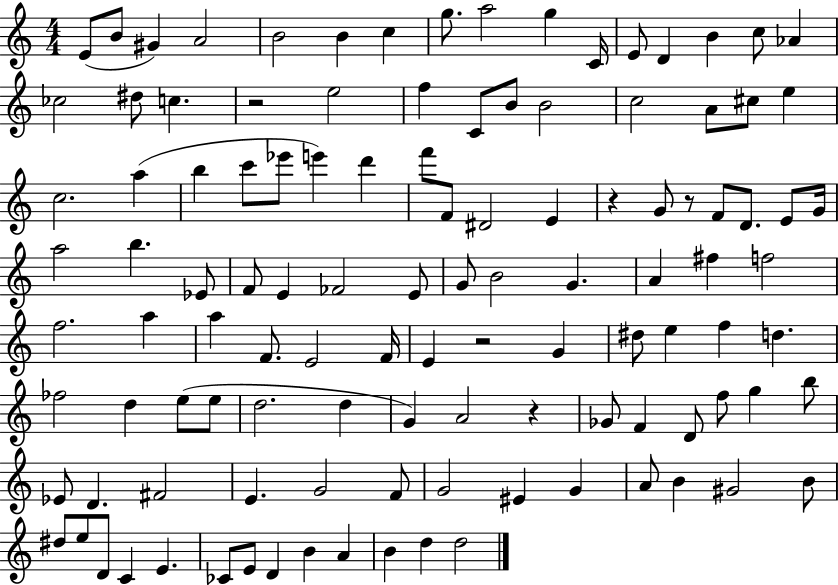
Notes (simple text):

E4/e B4/e G#4/q A4/h B4/h B4/q C5/q G5/e. A5/h G5/q C4/s E4/e D4/q B4/q C5/e Ab4/q Cb5/h D#5/e C5/q. R/h E5/h F5/q C4/e B4/e B4/h C5/h A4/e C#5/e E5/q C5/h. A5/q B5/q C6/e Eb6/e E6/q D6/q F6/e F4/e D#4/h E4/q R/q G4/e R/e F4/e D4/e. E4/e G4/s A5/h B5/q. Eb4/e F4/e E4/q Fb4/h E4/e G4/e B4/h G4/q. A4/q F#5/q F5/h F5/h. A5/q A5/q F4/e. E4/h F4/s E4/q R/h G4/q D#5/e E5/q F5/q D5/q. Fb5/h D5/q E5/e E5/e D5/h. D5/q G4/q A4/h R/q Gb4/e F4/q D4/e F5/e G5/q B5/e Eb4/e D4/q. F#4/h E4/q. G4/h F4/e G4/h E#4/q G4/q A4/e B4/q G#4/h B4/e D#5/e E5/e D4/e C4/q E4/q. Cb4/e E4/e D4/q B4/q A4/q B4/q D5/q D5/h